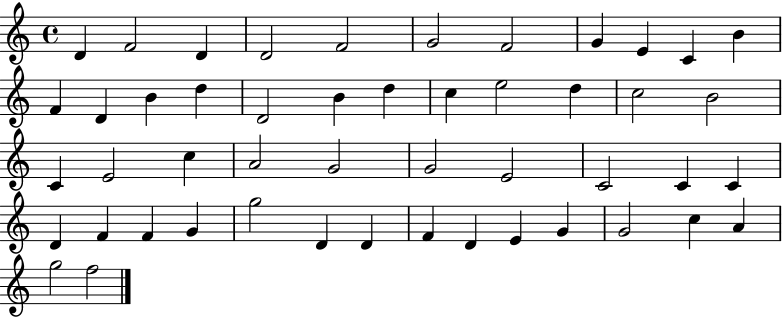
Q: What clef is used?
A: treble